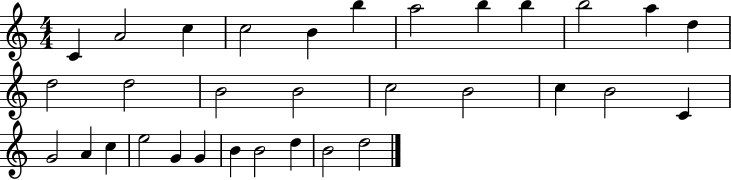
C4/q A4/h C5/q C5/h B4/q B5/q A5/h B5/q B5/q B5/h A5/q D5/q D5/h D5/h B4/h B4/h C5/h B4/h C5/q B4/h C4/q G4/h A4/q C5/q E5/h G4/q G4/q B4/q B4/h D5/q B4/h D5/h